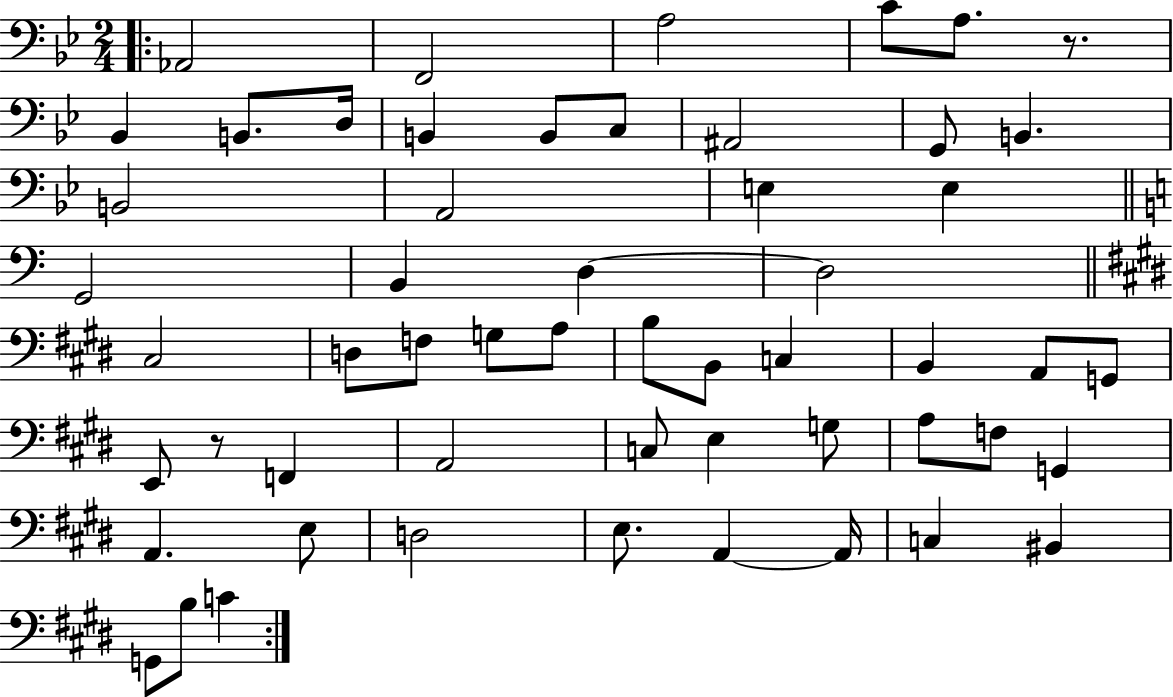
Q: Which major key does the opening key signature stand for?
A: Bb major